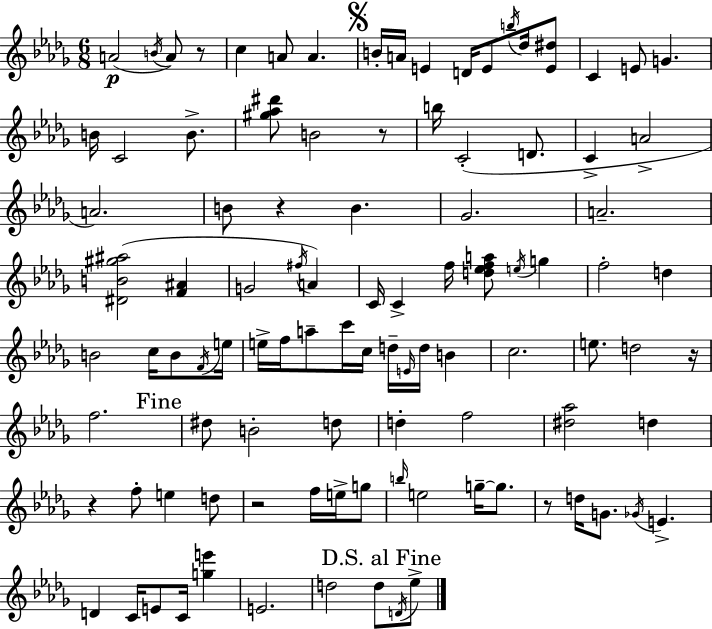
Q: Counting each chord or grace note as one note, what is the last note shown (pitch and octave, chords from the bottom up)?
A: Eb5